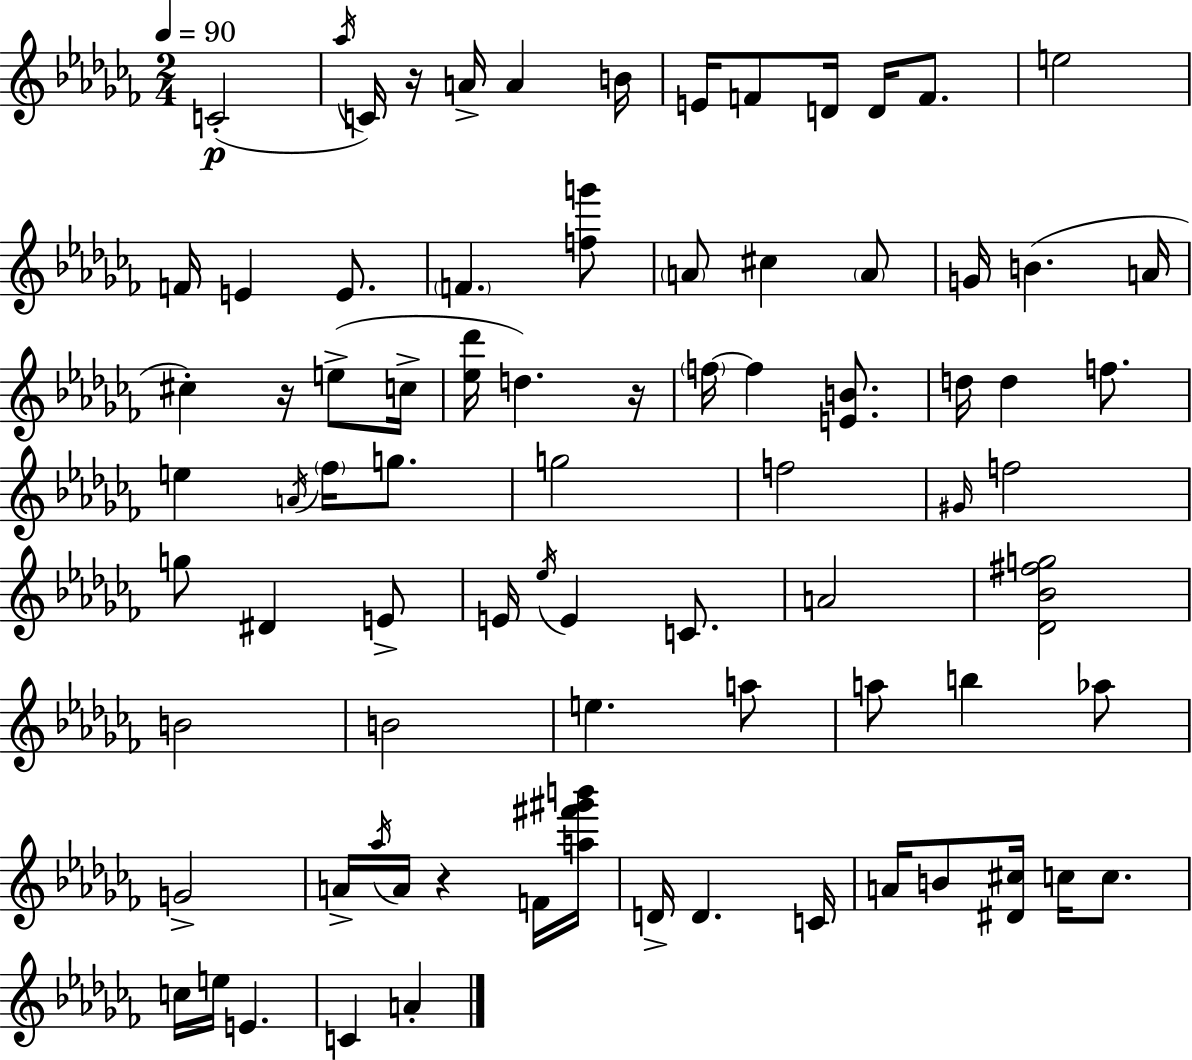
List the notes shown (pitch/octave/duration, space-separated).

C4/h {Ab5/s} C4/s R/s A4/s A4/q B4/s E4/s F4/e D4/s D4/s F4/e. E5/h F4/s E4/q E4/e. F4/q. [F5,G6]/e A4/e C#5/q A4/e G4/s B4/q. A4/s C#5/q R/s E5/e C5/s [Eb5,Db6]/s D5/q. R/s F5/s F5/q [E4,B4]/e. D5/s D5/q F5/e. E5/q {A4/s} Fb5/s G5/e. G5/h F5/h {G#4/s} F5/h G5/e D#4/q E4/e E4/s {Eb5/s} E4/q C4/e. A4/h [Db4,Bb4,F#5,G5]/h B4/h B4/h E5/q. A5/e A5/e B5/q Ab5/e G4/h A4/s {Ab5/s} A4/s R/q F4/s [A5,F#6,G#6,B6]/s D4/s D4/q. C4/s A4/s B4/e [D#4,C#5]/s C5/s C5/e. C5/s E5/s E4/q. C4/q A4/q